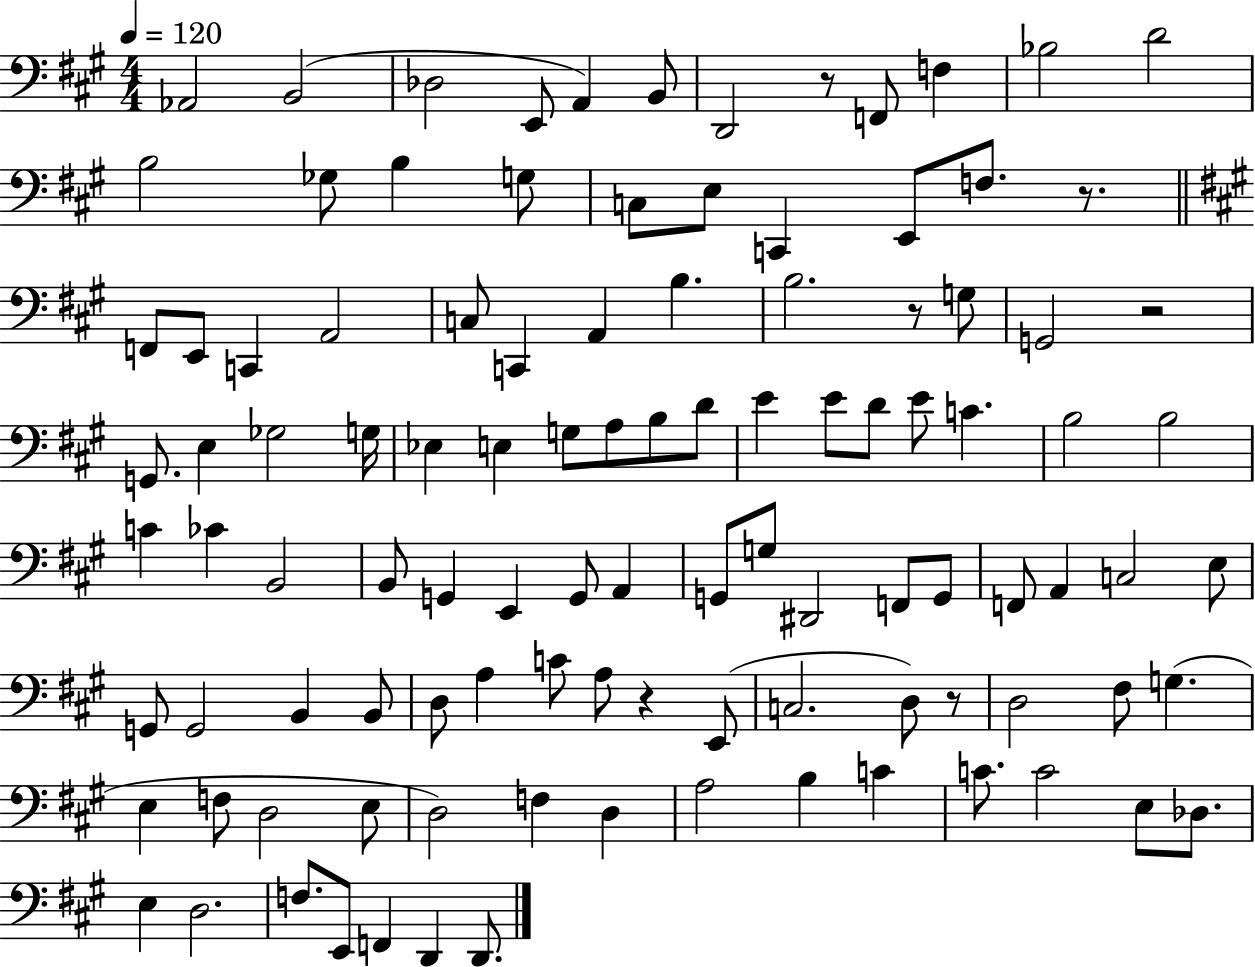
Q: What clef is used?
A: bass